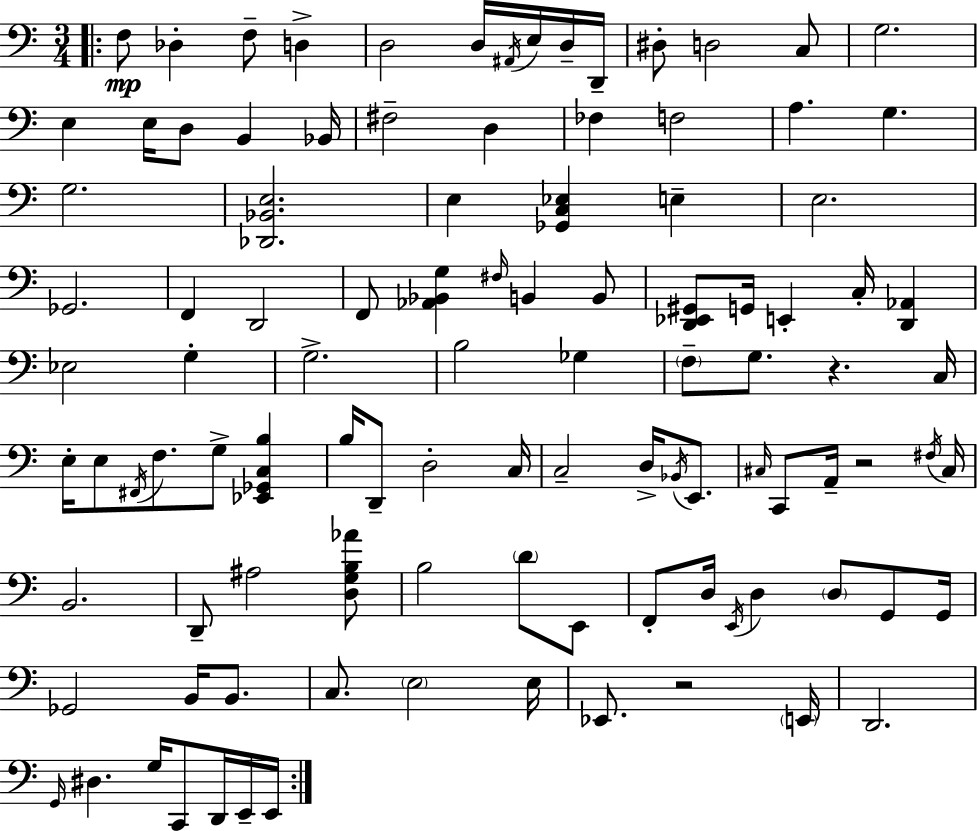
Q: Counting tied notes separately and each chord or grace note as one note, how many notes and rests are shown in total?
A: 104